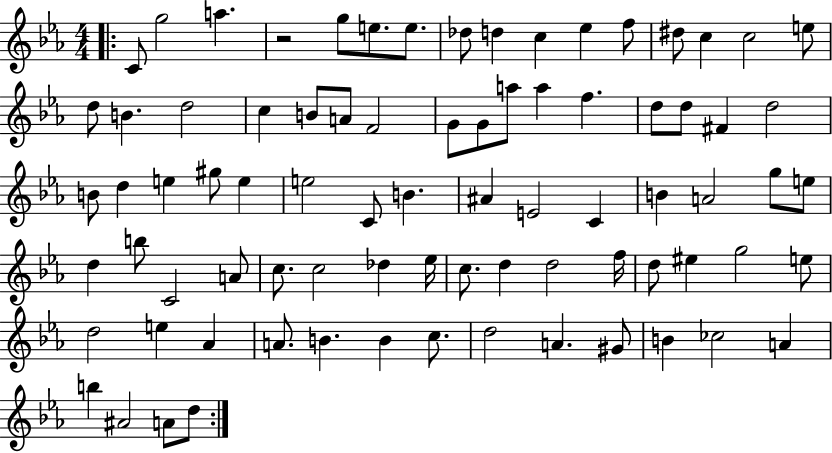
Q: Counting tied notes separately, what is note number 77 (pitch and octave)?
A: A#4